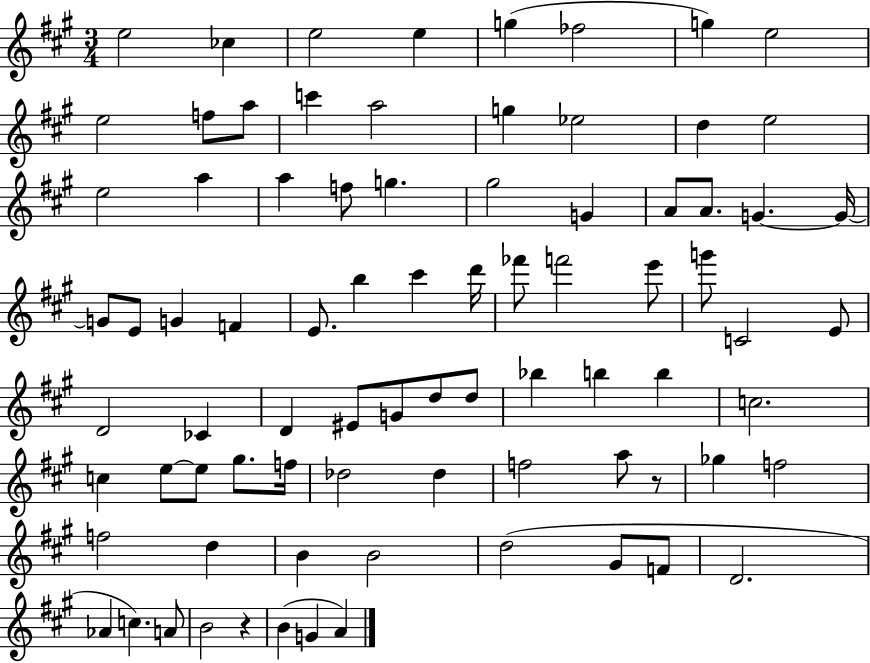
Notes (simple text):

E5/h Cb5/q E5/h E5/q G5/q Fb5/h G5/q E5/h E5/h F5/e A5/e C6/q A5/h G5/q Eb5/h D5/q E5/h E5/h A5/q A5/q F5/e G5/q. G#5/h G4/q A4/e A4/e. G4/q. G4/s G4/e E4/e G4/q F4/q E4/e. B5/q C#6/q D6/s Fb6/e F6/h E6/e G6/e C4/h E4/e D4/h Cb4/q D4/q E#4/e G4/e D5/e D5/e Bb5/q B5/q B5/q C5/h. C5/q E5/e E5/e G#5/e. F5/s Db5/h Db5/q F5/h A5/e R/e Gb5/q F5/h F5/h D5/q B4/q B4/h D5/h G#4/e F4/e D4/h. Ab4/q C5/q. A4/e B4/h R/q B4/q G4/q A4/q